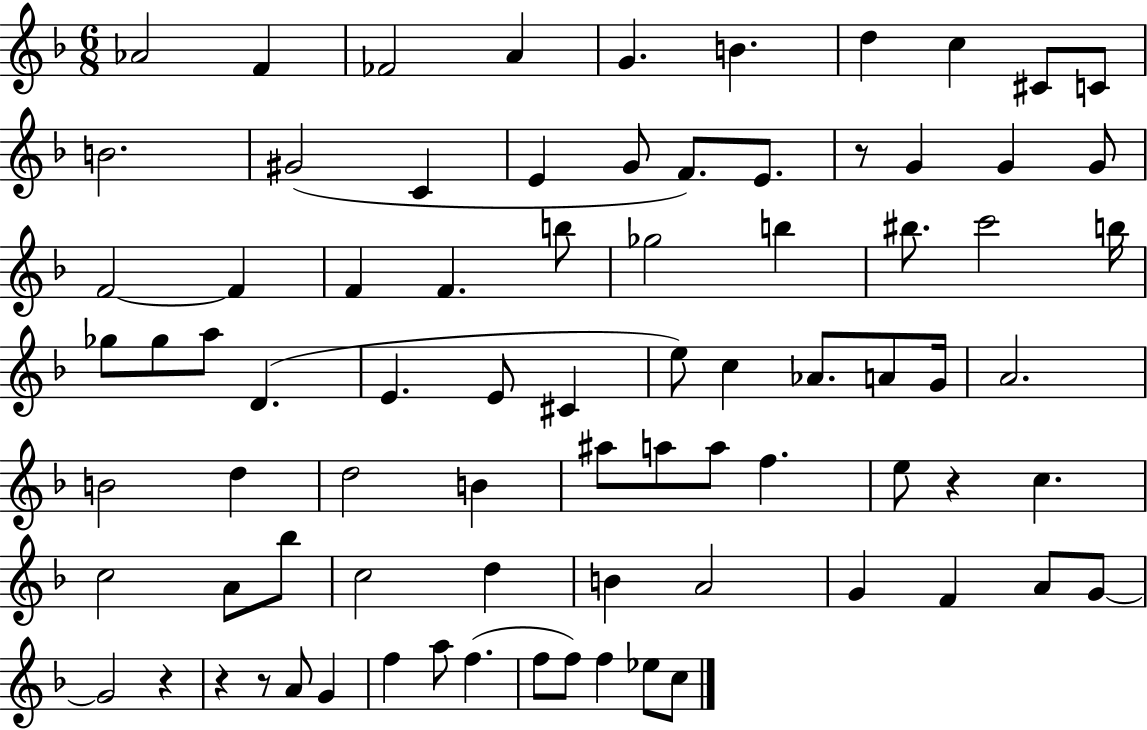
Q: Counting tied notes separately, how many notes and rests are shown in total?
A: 80